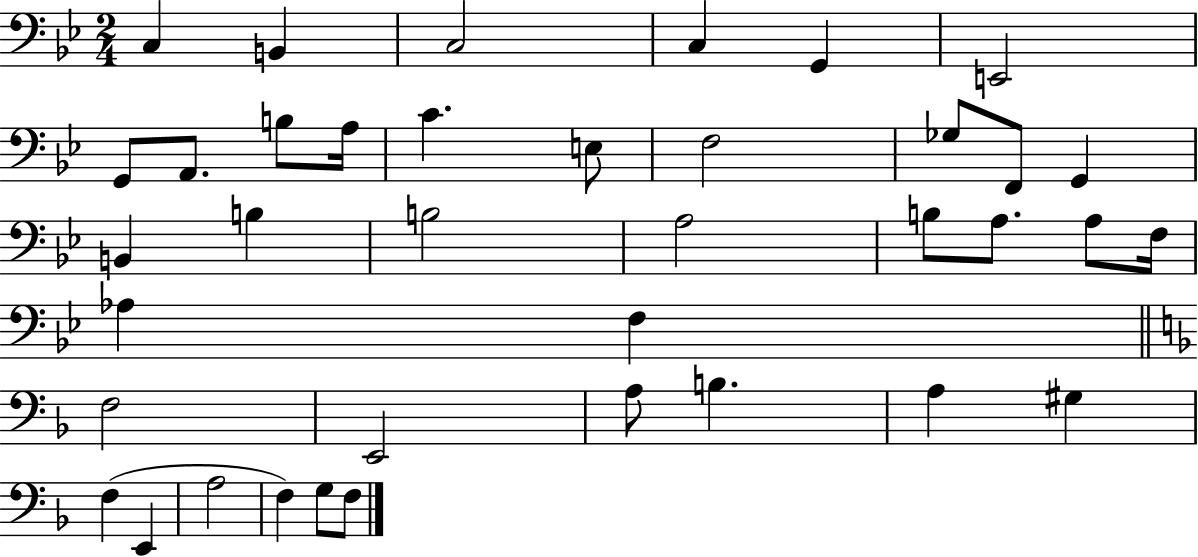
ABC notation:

X:1
T:
M:2/4
L:1/8
K:Bb clef=bass
C,2 =B,,2 | C,4 | C,2 G,,2 | =E,,4 |
G,, A,,3/2 =B, A,/2 | C3 =E, | F,4 | _G, F,, =G,,2 |
=B,,2 =B,2 | =B,4 | A,4 | =B, A,3/2 A, F,/2 |
_A,2 F,2 ||
K:F clef=bass
F,4 | E,,4 | A, =B,3 | A,2 ^G,2 |
(F,2 E,,2 | A,4 | F,2) G, F, |]